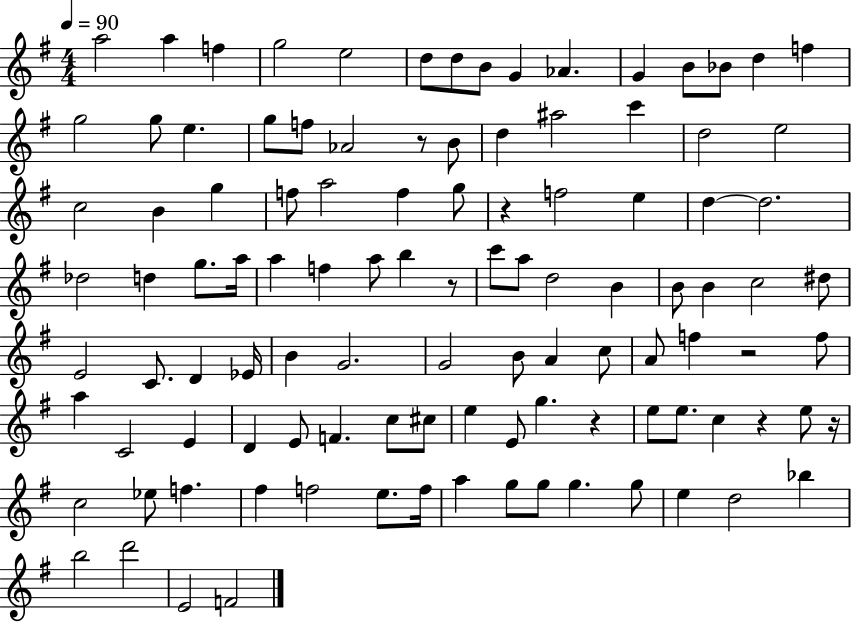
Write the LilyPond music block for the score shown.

{
  \clef treble
  \numericTimeSignature
  \time 4/4
  \key g \major
  \tempo 4 = 90
  a''2 a''4 f''4 | g''2 e''2 | d''8 d''8 b'8 g'4 aes'4. | g'4 b'8 bes'8 d''4 f''4 | \break g''2 g''8 e''4. | g''8 f''8 aes'2 r8 b'8 | d''4 ais''2 c'''4 | d''2 e''2 | \break c''2 b'4 g''4 | f''8 a''2 f''4 g''8 | r4 f''2 e''4 | d''4~ d''2. | \break des''2 d''4 g''8. a''16 | a''4 f''4 a''8 b''4 r8 | c'''8 a''8 d''2 b'4 | b'8 b'4 c''2 dis''8 | \break e'2 c'8. d'4 ees'16 | b'4 g'2. | g'2 b'8 a'4 c''8 | a'8 f''4 r2 f''8 | \break a''4 c'2 e'4 | d'4 e'8 f'4. c''8 cis''8 | e''4 e'8 g''4. r4 | e''8 e''8. c''4 r4 e''8 r16 | \break c''2 ees''8 f''4. | fis''4 f''2 e''8. f''16 | a''4 g''8 g''8 g''4. g''8 | e''4 d''2 bes''4 | \break b''2 d'''2 | e'2 f'2 | \bar "|."
}